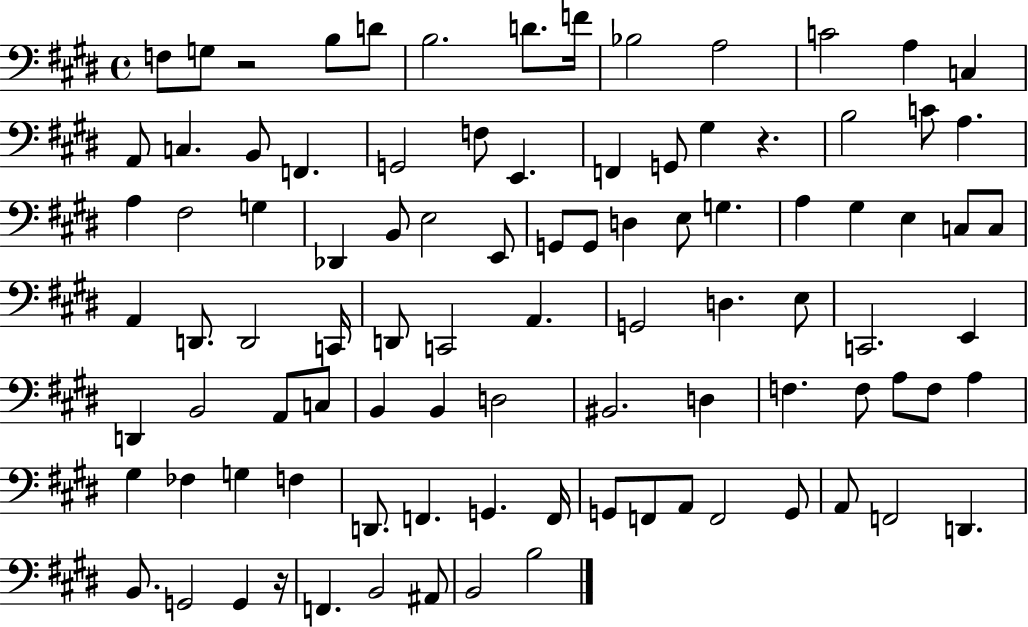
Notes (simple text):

F3/e G3/e R/h B3/e D4/e B3/h. D4/e. F4/s Bb3/h A3/h C4/h A3/q C3/q A2/e C3/q. B2/e F2/q. G2/h F3/e E2/q. F2/q G2/e G#3/q R/q. B3/h C4/e A3/q. A3/q F#3/h G3/q Db2/q B2/e E3/h E2/e G2/e G2/e D3/q E3/e G3/q. A3/q G#3/q E3/q C3/e C3/e A2/q D2/e. D2/h C2/s D2/e C2/h A2/q. G2/h D3/q. E3/e C2/h. E2/q D2/q B2/h A2/e C3/e B2/q B2/q D3/h B#2/h. D3/q F3/q. F3/e A3/e F3/e A3/q G#3/q Fb3/q G3/q F3/q D2/e. F2/q. G2/q. F2/s G2/e F2/e A2/e F2/h G2/e A2/e F2/h D2/q. B2/e. G2/h G2/q R/s F2/q. B2/h A#2/e B2/h B3/h